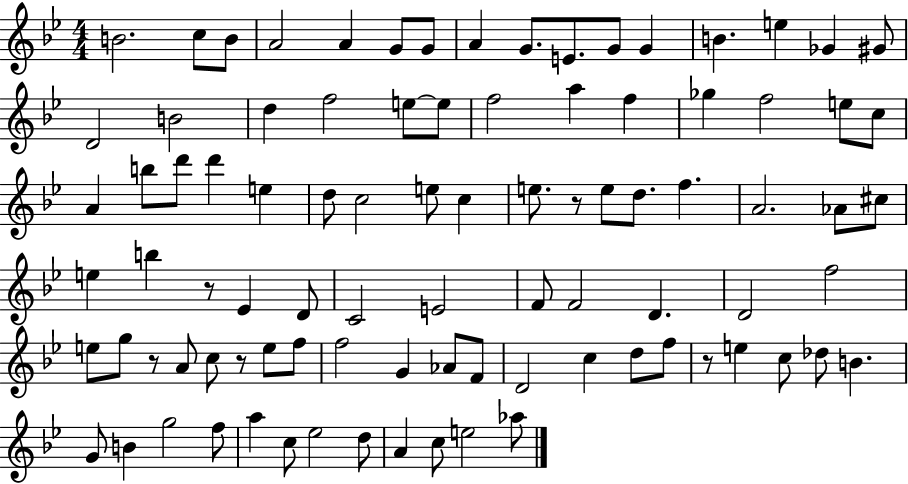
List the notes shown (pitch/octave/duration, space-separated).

B4/h. C5/e B4/e A4/h A4/q G4/e G4/e A4/q G4/e. E4/e. G4/e G4/q B4/q. E5/q Gb4/q G#4/e D4/h B4/h D5/q F5/h E5/e E5/e F5/h A5/q F5/q Gb5/q F5/h E5/e C5/e A4/q B5/e D6/e D6/q E5/q D5/e C5/h E5/e C5/q E5/e. R/e E5/e D5/e. F5/q. A4/h. Ab4/e C#5/e E5/q B5/q R/e Eb4/q D4/e C4/h E4/h F4/e F4/h D4/q. D4/h F5/h E5/e G5/e R/e A4/e C5/e R/e E5/e F5/e F5/h G4/q Ab4/e F4/e D4/h C5/q D5/e F5/e R/e E5/q C5/e Db5/e B4/q. G4/e B4/q G5/h F5/e A5/q C5/e Eb5/h D5/e A4/q C5/e E5/h Ab5/e